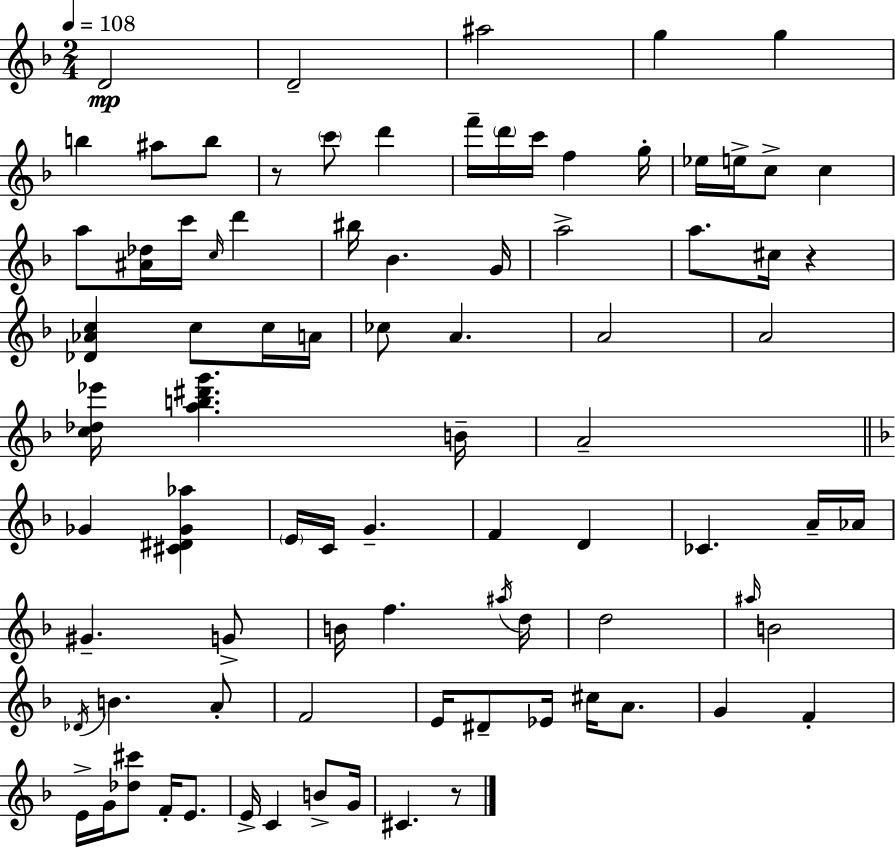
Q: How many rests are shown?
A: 3